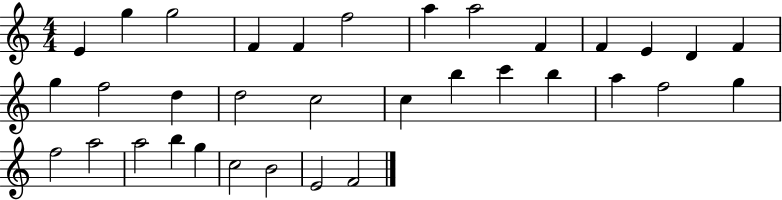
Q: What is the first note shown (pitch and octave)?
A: E4